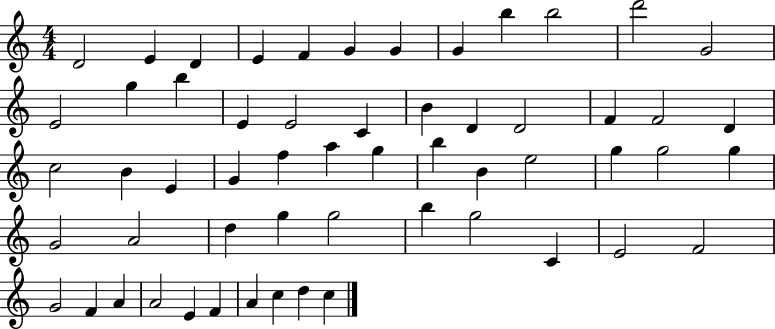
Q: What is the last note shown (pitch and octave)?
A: C5